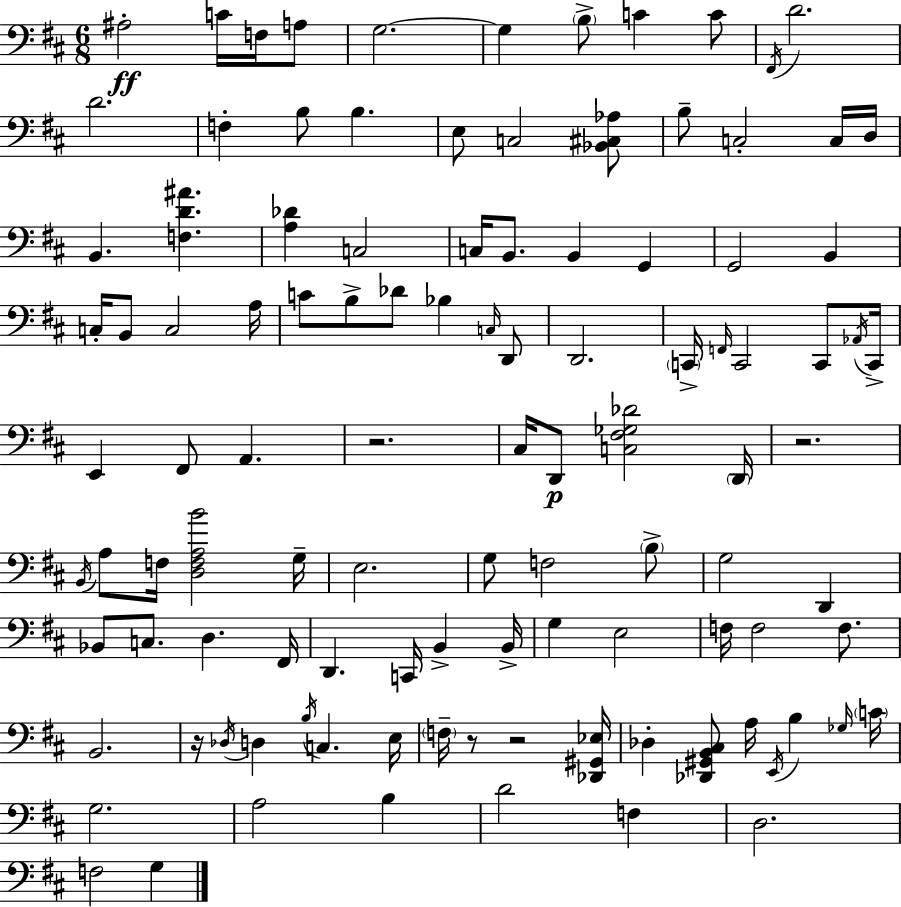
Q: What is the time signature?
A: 6/8